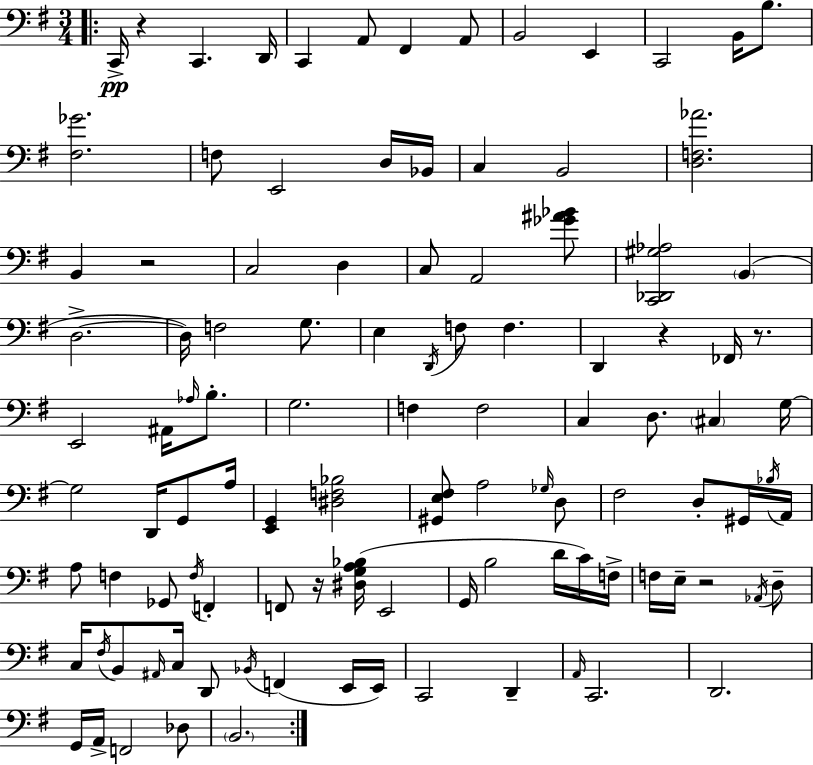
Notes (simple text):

C2/s R/q C2/q. D2/s C2/q A2/e F#2/q A2/e B2/h E2/q C2/h B2/s B3/e. [F#3,Gb4]/h. F3/e E2/h D3/s Bb2/s C3/q B2/h [D3,F3,Ab4]/h. B2/q R/h C3/h D3/q C3/e A2/h [Gb4,A#4,Bb4]/e [C2,Db2,G#3,Ab3]/h B2/q D3/h. D3/s F3/h G3/e. E3/q {D2/s} F3/e F3/q. D2/q R/q Fb2/s R/e. E2/h A#2/s {Ab3/s} B3/e. G3/h. F3/q F3/h C3/q D3/e. C#3/q G3/s G3/h D2/s G2/e A3/s [E2,G2]/q [D#3,F3,Bb3]/h [G#2,E3,F#3]/e A3/h {Gb3/s} D3/e F#3/h D3/e G#2/s {Bb3/s} A2/s A3/e F3/q Gb2/e {F3/s} F2/q F2/e R/s [D#3,G3,A3,Bb3]/s E2/h G2/s B3/h D4/s C4/s F3/s F3/s E3/s R/h {Ab2/s} D3/e C3/s {F#3/s} B2/e {A#2/s} C3/s D2/e {Bb2/s} F2/q E2/s E2/s C2/h D2/q {A2/s} C2/h. D2/h. G2/s A2/s F2/h Db3/e B2/h.